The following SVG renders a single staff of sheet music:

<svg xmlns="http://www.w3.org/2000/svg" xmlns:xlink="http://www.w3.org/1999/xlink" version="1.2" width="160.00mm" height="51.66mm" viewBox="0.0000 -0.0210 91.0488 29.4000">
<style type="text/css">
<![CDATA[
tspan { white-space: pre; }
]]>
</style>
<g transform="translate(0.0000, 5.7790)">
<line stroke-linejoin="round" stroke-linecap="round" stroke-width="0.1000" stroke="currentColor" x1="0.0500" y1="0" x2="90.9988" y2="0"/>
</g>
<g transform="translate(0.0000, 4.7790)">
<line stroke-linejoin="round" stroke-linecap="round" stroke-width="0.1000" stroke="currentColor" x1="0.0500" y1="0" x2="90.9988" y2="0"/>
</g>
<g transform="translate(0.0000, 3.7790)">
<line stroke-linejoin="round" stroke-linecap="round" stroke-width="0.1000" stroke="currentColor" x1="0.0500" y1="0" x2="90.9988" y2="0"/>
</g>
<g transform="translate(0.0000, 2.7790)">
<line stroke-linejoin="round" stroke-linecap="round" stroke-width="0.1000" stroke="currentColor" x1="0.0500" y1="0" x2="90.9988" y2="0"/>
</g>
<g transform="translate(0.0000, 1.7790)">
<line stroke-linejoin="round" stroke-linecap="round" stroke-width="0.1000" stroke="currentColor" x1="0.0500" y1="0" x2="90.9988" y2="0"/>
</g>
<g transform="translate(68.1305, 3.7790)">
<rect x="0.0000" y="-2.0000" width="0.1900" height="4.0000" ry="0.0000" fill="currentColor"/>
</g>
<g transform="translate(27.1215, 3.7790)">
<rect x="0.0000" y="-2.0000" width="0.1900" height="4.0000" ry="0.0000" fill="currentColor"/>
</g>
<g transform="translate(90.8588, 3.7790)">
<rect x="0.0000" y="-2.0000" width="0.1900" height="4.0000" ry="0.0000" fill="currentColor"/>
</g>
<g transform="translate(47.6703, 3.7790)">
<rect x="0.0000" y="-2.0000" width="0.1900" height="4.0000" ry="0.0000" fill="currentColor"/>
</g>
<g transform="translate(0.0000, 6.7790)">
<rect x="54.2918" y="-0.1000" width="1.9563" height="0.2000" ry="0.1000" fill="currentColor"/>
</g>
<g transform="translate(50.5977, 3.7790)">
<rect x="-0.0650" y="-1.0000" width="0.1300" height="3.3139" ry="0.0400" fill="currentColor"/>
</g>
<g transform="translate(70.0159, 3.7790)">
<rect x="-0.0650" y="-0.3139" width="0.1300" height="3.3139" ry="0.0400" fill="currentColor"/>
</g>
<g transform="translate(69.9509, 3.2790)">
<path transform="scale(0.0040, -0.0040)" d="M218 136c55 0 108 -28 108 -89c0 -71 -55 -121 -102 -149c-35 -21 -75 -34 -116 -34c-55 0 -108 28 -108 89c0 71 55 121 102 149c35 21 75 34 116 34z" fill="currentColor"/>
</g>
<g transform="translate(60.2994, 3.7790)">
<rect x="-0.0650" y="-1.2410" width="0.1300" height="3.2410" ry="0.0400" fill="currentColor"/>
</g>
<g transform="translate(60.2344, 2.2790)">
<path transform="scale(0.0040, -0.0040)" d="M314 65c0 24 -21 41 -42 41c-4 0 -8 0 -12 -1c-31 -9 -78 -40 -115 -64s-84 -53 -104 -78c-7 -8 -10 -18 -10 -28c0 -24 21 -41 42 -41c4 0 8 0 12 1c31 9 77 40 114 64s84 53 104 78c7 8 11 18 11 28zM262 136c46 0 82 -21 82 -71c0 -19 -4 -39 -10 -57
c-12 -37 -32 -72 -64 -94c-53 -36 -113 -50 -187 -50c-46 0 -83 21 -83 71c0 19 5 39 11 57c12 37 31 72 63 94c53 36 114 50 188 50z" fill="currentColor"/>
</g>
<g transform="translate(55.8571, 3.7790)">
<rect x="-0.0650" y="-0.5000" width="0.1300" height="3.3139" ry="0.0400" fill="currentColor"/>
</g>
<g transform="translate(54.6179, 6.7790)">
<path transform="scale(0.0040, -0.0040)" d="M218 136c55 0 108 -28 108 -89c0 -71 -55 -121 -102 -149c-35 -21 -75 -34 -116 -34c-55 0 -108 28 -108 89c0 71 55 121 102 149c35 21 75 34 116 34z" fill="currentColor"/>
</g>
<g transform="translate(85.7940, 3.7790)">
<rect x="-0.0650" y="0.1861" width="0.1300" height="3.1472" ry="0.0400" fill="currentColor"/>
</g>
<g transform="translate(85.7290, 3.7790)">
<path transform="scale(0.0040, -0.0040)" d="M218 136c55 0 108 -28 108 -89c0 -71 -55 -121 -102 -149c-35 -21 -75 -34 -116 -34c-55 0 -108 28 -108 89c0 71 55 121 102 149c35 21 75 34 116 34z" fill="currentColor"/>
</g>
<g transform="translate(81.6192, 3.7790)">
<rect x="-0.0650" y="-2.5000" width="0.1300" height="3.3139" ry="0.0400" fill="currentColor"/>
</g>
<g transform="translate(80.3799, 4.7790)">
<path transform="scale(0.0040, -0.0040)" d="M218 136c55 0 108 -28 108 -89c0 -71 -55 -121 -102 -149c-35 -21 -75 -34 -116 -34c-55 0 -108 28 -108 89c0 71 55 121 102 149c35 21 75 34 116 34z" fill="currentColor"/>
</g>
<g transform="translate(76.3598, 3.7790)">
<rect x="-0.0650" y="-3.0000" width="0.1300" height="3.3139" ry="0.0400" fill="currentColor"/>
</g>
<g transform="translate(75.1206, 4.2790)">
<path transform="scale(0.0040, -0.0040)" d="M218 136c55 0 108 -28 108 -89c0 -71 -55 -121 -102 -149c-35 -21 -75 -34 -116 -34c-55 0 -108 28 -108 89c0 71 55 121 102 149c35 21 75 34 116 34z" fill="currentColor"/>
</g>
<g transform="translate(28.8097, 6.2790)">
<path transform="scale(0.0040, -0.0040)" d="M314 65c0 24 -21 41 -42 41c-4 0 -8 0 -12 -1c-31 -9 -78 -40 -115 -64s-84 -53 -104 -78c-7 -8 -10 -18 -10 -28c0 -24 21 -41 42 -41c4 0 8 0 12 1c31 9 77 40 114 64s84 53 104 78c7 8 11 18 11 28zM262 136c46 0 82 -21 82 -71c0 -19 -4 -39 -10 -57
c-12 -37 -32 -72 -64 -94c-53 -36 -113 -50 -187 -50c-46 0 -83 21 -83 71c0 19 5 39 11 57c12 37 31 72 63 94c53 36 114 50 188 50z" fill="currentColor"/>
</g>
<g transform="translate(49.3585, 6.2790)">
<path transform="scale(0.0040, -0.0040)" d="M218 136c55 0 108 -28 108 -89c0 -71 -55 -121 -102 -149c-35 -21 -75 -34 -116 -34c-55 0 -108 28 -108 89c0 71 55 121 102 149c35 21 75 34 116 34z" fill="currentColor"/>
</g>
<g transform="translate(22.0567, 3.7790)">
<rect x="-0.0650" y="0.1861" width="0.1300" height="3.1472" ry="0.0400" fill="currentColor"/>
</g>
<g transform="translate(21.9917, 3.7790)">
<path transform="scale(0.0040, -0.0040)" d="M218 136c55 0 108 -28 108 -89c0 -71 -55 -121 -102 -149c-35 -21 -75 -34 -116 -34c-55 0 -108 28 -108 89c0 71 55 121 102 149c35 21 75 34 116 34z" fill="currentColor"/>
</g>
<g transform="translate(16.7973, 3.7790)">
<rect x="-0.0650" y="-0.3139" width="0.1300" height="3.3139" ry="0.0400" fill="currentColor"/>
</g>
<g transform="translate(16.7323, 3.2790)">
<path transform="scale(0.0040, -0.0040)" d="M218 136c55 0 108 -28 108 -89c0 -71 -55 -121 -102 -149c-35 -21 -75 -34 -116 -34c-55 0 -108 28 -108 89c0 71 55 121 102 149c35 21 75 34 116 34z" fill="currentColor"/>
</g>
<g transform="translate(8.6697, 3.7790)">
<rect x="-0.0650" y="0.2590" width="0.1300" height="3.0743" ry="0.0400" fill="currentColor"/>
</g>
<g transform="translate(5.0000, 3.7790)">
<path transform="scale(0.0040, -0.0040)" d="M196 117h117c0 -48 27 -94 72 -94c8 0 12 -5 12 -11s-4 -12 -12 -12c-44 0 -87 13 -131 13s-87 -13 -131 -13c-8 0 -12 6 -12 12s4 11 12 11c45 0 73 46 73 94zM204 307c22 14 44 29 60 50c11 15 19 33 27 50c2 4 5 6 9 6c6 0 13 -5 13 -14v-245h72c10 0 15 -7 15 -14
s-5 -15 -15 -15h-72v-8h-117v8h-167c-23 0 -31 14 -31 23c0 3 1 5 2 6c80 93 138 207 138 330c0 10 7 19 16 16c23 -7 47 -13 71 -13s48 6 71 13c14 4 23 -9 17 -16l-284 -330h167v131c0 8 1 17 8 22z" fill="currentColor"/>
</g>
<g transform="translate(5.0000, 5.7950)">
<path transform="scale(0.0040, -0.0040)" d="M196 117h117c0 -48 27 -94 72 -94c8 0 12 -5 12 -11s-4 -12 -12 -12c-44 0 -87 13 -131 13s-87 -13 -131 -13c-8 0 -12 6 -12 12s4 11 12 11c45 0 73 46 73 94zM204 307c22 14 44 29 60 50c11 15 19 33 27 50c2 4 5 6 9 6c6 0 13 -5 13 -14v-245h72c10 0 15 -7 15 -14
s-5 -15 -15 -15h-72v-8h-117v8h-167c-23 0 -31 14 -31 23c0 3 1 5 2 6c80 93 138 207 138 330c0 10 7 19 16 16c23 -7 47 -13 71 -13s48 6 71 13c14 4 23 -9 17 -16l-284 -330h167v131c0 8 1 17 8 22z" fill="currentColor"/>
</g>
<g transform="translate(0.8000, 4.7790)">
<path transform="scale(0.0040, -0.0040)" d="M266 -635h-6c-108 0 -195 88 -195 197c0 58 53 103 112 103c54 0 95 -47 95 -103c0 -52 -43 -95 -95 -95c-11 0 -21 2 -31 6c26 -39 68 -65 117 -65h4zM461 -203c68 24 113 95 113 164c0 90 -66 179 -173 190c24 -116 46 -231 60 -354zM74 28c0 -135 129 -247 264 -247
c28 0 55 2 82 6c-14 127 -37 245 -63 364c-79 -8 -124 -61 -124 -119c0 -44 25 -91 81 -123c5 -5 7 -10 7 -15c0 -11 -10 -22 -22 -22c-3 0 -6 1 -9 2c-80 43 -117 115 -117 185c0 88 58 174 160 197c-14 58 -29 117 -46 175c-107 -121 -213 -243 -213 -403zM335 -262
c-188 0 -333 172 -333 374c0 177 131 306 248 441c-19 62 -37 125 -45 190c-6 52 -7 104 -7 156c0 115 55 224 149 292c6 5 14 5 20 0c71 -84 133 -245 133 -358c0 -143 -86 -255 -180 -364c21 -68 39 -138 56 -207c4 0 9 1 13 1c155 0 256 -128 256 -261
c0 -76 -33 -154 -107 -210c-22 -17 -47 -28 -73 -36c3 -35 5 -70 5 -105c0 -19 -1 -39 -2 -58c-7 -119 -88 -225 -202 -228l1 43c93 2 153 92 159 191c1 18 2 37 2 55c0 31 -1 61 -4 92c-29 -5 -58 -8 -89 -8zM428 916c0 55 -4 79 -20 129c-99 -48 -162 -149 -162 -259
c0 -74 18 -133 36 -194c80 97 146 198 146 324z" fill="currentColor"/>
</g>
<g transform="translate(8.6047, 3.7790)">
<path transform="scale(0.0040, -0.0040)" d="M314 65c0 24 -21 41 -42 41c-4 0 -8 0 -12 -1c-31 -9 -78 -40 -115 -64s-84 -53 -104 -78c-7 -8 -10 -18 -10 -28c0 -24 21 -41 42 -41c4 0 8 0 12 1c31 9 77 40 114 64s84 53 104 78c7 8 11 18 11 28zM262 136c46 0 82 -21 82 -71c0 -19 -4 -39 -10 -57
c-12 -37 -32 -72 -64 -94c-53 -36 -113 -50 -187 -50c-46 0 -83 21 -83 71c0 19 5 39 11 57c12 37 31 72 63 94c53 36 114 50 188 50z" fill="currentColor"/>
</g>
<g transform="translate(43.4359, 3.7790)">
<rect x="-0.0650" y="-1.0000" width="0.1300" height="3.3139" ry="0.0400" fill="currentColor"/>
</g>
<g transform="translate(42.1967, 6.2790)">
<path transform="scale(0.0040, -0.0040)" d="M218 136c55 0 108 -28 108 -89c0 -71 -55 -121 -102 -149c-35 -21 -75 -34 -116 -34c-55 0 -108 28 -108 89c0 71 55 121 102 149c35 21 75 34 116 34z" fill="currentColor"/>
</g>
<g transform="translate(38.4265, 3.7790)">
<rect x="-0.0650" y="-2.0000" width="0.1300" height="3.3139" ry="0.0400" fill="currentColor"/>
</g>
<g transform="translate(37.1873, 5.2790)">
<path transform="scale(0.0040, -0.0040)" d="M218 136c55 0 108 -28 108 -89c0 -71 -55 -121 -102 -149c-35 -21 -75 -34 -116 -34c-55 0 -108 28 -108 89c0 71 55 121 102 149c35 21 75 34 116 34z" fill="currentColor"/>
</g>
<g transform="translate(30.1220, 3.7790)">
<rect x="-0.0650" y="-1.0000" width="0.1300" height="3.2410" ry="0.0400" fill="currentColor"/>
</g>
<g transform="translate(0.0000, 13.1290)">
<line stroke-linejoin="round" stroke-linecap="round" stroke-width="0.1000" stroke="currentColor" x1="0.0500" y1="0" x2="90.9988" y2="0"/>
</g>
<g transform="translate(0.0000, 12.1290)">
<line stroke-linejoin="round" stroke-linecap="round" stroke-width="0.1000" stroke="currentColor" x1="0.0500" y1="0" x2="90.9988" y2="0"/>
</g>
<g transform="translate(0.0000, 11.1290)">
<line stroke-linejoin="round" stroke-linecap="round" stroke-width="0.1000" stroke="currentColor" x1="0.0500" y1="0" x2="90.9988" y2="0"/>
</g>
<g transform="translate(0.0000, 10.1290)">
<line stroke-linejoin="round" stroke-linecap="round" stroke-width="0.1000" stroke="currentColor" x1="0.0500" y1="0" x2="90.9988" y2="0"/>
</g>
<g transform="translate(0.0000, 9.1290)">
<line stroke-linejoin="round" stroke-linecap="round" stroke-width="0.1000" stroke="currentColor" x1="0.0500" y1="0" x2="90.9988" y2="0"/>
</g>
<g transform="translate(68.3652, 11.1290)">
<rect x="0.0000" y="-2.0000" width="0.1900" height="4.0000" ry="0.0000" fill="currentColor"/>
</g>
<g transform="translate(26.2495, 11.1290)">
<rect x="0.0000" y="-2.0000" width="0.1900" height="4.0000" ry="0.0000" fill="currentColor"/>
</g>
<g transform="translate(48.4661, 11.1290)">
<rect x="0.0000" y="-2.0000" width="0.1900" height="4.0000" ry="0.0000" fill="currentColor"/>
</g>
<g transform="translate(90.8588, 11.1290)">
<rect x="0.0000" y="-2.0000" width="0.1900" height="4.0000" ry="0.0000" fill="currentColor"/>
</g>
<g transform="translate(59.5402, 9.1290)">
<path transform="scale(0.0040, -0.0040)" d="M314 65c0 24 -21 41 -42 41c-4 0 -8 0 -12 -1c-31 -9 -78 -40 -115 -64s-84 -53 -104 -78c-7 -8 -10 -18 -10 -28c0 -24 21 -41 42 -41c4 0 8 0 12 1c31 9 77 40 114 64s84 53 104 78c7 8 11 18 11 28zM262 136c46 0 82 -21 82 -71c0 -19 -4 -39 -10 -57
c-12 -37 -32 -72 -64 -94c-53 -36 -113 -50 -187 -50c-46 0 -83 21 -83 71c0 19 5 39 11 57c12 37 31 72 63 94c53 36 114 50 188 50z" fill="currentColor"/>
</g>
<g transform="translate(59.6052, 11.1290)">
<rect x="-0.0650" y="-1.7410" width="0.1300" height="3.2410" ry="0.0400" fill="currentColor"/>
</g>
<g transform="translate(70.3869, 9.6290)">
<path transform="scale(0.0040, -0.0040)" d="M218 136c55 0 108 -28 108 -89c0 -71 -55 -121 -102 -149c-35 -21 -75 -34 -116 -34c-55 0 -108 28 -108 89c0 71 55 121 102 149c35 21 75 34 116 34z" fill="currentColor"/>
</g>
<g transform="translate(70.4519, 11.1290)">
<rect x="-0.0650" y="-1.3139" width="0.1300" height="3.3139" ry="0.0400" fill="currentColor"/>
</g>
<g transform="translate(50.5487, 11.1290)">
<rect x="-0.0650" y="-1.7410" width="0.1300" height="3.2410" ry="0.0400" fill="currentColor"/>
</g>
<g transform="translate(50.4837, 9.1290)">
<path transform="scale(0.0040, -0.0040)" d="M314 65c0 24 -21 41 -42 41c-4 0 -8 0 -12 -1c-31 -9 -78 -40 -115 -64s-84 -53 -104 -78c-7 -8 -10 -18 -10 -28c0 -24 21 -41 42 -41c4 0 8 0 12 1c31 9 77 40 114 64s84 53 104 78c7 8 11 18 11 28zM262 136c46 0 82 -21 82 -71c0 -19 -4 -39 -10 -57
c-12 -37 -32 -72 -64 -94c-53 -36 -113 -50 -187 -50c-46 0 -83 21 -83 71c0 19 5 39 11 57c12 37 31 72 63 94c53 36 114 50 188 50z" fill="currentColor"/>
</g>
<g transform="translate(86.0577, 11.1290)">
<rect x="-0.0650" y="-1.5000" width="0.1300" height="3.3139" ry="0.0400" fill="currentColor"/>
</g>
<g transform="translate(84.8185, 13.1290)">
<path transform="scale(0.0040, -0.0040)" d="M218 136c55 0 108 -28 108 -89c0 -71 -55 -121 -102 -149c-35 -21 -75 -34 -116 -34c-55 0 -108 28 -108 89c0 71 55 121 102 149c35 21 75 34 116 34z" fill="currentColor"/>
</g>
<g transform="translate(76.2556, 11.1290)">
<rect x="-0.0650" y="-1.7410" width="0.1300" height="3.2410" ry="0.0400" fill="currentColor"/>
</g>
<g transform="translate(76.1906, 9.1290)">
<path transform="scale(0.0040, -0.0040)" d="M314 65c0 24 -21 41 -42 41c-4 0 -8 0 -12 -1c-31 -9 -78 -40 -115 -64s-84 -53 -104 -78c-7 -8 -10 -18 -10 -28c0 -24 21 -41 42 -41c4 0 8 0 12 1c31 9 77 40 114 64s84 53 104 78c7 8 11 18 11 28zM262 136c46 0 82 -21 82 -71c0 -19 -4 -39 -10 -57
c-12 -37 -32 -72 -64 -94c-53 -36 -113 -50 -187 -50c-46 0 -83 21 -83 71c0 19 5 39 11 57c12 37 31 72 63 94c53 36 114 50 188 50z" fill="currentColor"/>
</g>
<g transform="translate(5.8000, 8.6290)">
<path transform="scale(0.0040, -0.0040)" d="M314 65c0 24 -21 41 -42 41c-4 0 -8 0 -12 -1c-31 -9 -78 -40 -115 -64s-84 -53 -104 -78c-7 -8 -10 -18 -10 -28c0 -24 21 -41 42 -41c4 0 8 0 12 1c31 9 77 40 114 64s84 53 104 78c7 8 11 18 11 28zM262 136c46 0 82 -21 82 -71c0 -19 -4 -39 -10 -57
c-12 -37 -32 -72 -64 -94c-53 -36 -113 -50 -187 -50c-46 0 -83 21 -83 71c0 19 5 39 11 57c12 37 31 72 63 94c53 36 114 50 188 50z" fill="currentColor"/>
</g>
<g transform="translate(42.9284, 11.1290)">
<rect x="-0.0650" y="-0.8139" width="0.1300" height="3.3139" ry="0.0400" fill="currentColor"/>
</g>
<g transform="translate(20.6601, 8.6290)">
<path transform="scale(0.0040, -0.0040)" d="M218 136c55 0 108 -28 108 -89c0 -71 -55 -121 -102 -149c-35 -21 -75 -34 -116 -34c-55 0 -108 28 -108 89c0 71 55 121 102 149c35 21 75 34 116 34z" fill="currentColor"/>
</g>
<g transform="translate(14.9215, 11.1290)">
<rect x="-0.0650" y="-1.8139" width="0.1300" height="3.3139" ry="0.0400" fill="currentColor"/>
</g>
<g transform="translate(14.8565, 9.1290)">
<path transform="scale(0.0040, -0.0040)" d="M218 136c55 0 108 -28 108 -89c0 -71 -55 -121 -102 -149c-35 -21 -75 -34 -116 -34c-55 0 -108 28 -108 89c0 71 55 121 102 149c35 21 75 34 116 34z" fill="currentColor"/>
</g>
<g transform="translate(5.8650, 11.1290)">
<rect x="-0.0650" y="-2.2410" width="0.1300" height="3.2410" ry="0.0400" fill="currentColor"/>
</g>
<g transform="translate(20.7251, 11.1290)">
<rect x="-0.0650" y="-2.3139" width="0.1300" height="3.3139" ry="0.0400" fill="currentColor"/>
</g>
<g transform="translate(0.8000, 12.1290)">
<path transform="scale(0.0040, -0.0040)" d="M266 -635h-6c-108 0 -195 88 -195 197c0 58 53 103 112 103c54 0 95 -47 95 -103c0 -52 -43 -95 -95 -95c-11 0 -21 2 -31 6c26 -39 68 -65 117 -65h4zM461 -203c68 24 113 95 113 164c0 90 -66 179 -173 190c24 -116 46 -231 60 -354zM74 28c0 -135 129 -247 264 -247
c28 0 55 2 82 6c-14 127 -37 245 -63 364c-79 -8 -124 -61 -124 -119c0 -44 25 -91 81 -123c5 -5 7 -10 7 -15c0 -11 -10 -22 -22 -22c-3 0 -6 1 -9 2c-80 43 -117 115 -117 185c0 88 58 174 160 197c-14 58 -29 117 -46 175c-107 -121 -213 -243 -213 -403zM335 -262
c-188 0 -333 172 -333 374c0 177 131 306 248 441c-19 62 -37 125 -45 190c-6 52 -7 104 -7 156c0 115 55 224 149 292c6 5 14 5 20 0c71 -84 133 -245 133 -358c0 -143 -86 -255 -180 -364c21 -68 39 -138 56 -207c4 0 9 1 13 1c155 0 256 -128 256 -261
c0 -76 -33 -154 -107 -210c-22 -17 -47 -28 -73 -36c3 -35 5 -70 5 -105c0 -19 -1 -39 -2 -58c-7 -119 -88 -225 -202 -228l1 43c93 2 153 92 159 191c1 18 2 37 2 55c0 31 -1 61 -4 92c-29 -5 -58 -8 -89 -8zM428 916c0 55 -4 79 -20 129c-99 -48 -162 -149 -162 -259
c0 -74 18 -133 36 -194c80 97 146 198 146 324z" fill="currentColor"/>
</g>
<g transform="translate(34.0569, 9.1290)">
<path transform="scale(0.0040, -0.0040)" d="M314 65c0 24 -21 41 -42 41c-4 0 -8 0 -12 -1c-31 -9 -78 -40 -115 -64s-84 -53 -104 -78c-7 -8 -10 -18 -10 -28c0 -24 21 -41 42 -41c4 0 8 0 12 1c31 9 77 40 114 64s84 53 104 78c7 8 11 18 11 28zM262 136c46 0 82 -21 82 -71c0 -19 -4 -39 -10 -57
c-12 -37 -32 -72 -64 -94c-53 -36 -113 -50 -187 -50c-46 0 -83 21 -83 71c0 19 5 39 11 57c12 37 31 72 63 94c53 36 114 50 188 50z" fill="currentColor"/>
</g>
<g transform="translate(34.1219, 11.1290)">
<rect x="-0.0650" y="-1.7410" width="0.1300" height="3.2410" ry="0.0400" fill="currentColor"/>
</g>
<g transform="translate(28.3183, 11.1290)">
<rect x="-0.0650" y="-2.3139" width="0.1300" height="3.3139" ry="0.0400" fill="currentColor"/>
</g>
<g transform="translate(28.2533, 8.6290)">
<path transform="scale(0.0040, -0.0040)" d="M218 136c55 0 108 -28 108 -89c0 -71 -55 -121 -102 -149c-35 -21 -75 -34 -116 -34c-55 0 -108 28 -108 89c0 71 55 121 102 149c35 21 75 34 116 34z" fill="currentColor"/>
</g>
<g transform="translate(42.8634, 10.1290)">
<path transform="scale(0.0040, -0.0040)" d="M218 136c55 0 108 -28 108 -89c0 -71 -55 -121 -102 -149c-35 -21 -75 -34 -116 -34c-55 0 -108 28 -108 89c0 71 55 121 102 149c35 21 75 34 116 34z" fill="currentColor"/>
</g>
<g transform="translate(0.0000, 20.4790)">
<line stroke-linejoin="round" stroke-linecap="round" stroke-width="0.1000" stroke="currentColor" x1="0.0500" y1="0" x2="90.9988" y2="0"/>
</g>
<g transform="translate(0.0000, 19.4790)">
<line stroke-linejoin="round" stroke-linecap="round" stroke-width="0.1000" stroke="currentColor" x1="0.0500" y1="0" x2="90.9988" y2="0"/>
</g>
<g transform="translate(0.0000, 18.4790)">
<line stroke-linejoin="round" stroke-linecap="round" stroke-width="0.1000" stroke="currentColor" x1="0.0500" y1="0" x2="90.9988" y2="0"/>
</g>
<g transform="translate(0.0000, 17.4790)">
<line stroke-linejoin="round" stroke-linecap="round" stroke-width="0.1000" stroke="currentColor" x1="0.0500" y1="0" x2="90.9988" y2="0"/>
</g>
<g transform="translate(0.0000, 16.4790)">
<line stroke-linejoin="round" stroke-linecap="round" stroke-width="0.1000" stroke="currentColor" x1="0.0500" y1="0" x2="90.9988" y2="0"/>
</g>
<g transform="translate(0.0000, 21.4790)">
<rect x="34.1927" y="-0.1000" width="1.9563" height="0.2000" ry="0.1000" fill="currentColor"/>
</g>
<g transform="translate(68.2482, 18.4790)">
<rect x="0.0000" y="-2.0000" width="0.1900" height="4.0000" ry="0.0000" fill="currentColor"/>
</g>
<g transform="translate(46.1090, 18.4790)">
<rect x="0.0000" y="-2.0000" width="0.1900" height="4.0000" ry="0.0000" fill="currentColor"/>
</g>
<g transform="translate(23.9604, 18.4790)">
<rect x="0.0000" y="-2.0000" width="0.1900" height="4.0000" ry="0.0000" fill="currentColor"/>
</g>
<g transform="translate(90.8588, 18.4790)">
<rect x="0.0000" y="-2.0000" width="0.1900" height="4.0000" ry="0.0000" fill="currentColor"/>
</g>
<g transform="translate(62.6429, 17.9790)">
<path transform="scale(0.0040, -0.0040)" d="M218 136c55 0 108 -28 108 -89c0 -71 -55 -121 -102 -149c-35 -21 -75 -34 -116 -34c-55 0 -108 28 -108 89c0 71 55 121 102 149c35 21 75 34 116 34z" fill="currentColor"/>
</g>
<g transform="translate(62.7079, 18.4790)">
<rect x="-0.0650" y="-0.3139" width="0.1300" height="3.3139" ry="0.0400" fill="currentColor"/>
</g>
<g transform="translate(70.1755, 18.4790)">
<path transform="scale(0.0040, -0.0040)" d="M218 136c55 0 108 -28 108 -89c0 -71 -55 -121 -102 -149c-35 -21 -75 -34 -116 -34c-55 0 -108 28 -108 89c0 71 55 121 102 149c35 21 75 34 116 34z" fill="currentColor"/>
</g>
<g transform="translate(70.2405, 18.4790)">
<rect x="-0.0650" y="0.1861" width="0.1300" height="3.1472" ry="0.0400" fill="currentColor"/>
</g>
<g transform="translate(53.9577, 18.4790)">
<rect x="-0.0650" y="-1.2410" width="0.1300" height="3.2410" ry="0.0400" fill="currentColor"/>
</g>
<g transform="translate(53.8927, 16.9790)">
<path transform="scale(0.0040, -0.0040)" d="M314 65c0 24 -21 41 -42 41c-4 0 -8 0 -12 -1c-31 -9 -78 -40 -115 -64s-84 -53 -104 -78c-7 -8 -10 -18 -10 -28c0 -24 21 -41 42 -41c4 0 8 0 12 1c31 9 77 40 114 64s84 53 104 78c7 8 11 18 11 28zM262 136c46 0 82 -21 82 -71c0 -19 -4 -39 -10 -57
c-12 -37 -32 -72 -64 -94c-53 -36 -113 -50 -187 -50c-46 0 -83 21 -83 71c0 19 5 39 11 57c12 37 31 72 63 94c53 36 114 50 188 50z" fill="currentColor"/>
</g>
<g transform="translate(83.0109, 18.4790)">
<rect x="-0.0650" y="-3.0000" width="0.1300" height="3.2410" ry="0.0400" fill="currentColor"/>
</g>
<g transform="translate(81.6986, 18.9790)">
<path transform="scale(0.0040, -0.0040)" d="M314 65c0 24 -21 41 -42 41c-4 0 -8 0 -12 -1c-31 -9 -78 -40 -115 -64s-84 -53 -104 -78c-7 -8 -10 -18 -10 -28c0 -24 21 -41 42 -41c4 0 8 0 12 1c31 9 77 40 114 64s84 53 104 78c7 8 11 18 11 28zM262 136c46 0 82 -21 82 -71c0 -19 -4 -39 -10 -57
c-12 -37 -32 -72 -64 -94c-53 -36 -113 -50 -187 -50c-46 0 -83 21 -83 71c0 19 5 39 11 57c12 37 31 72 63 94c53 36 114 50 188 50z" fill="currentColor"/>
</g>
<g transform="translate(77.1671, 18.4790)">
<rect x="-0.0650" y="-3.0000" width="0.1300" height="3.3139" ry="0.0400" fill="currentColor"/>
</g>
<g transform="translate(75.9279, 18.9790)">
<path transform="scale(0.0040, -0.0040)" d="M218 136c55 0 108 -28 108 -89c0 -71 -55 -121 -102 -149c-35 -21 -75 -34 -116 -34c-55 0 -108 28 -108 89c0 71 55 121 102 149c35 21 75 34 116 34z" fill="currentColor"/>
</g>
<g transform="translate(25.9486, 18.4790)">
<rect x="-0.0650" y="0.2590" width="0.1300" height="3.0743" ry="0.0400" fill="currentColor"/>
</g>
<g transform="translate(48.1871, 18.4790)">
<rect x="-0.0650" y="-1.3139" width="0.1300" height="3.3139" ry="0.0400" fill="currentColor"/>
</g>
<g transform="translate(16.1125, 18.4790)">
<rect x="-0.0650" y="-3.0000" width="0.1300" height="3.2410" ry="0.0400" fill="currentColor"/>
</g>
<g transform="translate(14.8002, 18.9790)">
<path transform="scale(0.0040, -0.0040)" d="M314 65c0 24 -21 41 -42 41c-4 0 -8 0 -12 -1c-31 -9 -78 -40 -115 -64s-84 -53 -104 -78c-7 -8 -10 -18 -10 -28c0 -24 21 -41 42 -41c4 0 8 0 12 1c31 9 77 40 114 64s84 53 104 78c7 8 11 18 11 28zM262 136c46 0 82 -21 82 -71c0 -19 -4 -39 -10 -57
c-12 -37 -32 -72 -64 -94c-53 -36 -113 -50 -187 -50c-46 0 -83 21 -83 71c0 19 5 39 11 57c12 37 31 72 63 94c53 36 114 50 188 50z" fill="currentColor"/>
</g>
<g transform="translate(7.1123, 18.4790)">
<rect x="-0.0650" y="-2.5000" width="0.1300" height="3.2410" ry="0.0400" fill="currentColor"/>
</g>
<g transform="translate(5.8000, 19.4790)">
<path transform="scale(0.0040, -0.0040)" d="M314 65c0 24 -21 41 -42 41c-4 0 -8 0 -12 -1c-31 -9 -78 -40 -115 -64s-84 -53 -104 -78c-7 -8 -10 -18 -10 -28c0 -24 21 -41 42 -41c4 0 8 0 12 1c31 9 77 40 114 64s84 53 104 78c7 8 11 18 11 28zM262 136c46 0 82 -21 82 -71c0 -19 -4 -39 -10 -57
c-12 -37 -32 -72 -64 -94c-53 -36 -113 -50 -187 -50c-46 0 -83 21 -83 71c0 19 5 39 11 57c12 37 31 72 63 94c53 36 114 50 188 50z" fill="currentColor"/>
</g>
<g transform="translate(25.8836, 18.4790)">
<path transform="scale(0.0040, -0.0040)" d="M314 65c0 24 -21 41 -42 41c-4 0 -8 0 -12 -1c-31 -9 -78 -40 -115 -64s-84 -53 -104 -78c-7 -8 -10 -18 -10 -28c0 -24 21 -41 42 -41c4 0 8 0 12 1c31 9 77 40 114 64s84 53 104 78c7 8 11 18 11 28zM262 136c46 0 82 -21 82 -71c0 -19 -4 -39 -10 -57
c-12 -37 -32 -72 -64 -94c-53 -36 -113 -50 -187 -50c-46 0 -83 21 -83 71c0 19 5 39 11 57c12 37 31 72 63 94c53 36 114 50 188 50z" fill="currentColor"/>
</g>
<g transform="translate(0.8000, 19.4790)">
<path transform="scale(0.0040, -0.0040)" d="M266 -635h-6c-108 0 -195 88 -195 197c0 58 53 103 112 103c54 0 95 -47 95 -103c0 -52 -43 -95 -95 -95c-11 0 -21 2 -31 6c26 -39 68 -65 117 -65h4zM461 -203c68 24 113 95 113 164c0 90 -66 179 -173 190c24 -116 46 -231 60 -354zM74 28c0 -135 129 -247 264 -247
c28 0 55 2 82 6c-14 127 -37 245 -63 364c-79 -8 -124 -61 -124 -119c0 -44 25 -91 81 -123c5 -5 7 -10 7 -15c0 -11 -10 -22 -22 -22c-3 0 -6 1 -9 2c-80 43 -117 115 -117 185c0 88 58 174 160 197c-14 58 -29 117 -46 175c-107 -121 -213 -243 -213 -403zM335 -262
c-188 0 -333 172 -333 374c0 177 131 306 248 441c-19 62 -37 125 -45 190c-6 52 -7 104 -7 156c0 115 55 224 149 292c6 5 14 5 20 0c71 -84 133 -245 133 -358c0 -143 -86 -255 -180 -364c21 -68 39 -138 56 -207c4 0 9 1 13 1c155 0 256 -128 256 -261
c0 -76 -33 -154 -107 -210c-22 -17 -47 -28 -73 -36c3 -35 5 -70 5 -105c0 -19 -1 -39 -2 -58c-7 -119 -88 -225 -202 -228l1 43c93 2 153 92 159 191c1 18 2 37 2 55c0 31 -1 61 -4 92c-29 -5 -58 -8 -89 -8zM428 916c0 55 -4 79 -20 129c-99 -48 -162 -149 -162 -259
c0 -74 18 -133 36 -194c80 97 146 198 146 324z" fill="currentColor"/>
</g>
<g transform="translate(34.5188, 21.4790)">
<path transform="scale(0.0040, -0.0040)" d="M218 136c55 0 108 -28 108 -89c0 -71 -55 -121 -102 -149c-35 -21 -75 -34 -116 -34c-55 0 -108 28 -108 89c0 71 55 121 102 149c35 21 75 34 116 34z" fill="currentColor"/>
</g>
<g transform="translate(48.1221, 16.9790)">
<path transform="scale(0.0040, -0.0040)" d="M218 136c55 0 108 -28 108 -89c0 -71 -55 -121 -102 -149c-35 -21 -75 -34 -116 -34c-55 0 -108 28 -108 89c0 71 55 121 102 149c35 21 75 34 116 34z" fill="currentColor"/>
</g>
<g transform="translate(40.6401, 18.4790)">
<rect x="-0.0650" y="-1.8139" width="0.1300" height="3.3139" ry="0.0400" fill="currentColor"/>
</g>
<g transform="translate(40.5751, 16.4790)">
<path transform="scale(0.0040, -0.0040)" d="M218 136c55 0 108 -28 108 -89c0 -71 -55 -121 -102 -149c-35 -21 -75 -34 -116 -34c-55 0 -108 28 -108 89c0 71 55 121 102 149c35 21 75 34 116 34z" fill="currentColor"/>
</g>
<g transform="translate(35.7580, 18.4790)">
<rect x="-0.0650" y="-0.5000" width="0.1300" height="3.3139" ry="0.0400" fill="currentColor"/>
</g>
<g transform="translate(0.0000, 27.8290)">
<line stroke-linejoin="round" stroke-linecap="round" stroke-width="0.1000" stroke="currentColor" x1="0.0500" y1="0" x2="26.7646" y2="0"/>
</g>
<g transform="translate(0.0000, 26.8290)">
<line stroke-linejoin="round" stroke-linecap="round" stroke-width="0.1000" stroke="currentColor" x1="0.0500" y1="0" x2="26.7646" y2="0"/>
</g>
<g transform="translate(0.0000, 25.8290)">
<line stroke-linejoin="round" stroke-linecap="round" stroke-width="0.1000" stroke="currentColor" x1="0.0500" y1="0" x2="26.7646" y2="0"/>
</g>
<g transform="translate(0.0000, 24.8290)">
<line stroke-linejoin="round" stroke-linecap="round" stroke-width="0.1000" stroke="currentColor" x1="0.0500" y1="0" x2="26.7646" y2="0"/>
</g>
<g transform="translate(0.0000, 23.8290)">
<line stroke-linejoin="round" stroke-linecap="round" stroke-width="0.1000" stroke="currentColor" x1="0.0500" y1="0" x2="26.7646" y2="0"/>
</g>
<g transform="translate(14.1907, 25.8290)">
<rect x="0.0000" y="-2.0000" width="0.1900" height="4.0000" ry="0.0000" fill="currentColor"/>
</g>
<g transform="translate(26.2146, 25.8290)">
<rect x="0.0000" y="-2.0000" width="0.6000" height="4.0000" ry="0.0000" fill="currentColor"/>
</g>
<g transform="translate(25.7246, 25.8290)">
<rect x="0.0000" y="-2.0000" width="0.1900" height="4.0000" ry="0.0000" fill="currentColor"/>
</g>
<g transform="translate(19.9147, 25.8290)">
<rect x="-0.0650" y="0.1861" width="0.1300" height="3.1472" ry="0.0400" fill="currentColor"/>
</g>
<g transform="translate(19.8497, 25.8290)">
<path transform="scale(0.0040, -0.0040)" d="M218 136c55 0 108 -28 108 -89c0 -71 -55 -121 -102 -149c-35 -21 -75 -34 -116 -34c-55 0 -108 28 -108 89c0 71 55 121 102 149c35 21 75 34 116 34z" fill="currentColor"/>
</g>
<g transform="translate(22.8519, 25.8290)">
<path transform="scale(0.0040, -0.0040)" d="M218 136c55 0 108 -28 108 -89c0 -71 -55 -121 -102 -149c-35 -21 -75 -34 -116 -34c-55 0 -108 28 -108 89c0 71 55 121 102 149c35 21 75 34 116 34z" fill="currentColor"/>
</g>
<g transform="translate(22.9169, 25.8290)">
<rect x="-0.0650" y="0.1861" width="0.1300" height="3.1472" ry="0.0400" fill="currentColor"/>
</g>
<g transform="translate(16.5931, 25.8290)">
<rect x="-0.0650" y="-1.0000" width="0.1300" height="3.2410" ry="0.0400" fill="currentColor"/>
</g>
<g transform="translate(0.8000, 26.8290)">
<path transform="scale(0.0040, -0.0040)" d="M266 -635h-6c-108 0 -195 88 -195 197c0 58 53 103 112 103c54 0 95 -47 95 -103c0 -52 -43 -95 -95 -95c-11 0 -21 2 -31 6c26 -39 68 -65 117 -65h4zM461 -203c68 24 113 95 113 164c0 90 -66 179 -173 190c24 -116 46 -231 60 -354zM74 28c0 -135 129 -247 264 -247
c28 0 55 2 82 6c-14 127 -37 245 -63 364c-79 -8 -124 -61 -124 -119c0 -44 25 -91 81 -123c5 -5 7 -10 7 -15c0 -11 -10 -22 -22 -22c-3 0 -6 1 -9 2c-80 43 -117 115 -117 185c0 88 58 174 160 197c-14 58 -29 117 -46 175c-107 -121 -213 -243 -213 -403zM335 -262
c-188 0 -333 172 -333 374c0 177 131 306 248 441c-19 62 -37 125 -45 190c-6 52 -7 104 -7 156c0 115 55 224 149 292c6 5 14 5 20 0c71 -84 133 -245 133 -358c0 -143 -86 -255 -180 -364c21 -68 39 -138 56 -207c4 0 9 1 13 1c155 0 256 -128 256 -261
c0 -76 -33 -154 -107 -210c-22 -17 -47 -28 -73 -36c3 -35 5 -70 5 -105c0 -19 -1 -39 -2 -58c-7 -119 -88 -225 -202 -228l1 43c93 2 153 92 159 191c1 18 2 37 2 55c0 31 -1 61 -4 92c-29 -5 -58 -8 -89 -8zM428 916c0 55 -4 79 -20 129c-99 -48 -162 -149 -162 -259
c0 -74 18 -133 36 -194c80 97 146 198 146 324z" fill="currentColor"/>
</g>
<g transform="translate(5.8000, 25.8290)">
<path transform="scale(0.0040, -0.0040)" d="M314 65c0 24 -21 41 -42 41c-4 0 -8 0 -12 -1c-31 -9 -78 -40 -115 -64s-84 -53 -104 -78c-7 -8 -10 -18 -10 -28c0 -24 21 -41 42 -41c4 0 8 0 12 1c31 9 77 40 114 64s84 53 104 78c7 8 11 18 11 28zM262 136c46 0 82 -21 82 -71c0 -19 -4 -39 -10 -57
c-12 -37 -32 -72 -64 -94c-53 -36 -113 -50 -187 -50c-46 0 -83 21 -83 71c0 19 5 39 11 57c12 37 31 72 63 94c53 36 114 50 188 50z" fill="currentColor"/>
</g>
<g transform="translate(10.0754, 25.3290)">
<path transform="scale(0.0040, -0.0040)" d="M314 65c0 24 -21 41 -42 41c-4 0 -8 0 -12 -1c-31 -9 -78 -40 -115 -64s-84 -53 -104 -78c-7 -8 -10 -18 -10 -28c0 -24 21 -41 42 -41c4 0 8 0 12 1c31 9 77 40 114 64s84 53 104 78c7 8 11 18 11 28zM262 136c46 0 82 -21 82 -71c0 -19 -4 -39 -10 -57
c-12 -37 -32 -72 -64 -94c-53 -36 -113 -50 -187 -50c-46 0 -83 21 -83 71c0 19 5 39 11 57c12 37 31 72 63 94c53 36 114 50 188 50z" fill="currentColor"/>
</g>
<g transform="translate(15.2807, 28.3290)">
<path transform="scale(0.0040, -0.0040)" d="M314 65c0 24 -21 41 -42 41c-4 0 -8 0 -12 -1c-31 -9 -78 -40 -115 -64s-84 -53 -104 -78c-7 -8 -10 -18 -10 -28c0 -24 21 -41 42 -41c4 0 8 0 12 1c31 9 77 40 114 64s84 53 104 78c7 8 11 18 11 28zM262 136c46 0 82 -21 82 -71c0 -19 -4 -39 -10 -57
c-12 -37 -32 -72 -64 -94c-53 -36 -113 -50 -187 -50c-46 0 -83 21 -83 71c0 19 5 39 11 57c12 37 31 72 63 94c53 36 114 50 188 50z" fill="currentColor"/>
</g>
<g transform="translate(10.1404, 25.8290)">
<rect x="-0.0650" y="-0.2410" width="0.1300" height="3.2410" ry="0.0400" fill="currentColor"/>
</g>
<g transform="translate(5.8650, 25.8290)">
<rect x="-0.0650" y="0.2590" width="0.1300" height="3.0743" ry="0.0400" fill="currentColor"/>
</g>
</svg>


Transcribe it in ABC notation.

X:1
T:
M:4/4
L:1/8
K:C
B4 c2 B2 | D4 F2 D2 | D2 C2 e4 | c2 A2 G2 B2 |
g4 f2 g2 | g2 f4 d2 | f4 f4 | e2 f4 E2 |
G4 A4 | B4 C2 f2 | e2 e4 c2 | B2 A2 A4 |
B4 c4 | D4 B2 B2 |]